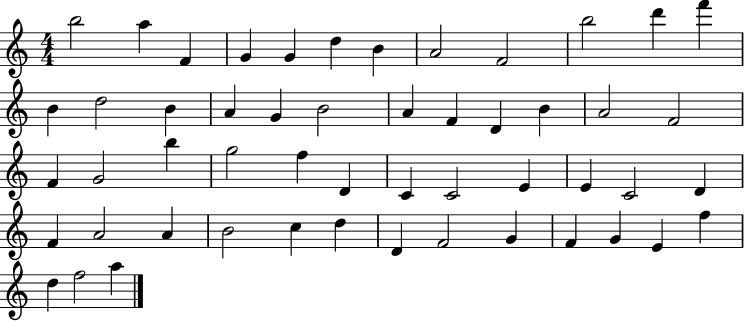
B5/h A5/q F4/q G4/q G4/q D5/q B4/q A4/h F4/h B5/h D6/q F6/q B4/q D5/h B4/q A4/q G4/q B4/h A4/q F4/q D4/q B4/q A4/h F4/h F4/q G4/h B5/q G5/h F5/q D4/q C4/q C4/h E4/q E4/q C4/h D4/q F4/q A4/h A4/q B4/h C5/q D5/q D4/q F4/h G4/q F4/q G4/q E4/q F5/q D5/q F5/h A5/q